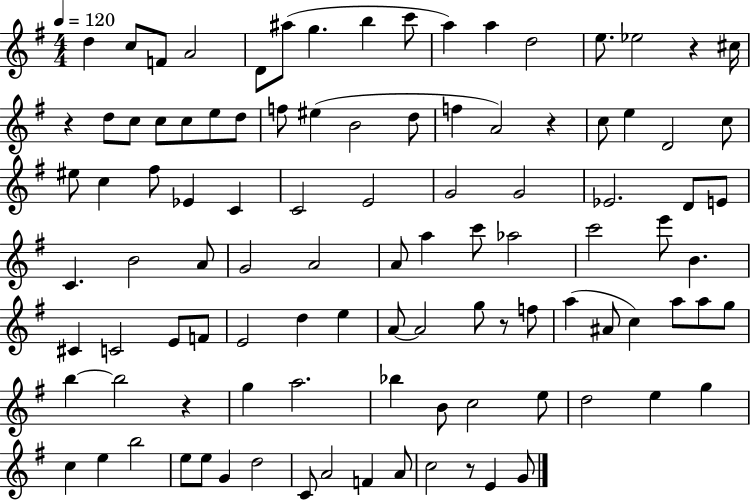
{
  \clef treble
  \numericTimeSignature
  \time 4/4
  \key g \major
  \tempo 4 = 120
  d''4 c''8 f'8 a'2 | d'8 ais''8( g''4. b''4 c'''8 | a''4) a''4 d''2 | e''8. ees''2 r4 cis''16 | \break r4 d''8 c''8 c''8 c''8 e''8 d''8 | f''8 eis''4( b'2 d''8 | f''4 a'2) r4 | c''8 e''4 d'2 c''8 | \break eis''8 c''4 fis''8 ees'4 c'4 | c'2 e'2 | g'2 g'2 | ees'2. d'8 e'8 | \break c'4. b'2 a'8 | g'2 a'2 | a'8 a''4 c'''8 aes''2 | c'''2 e'''8 b'4. | \break cis'4 c'2 e'8 f'8 | e'2 d''4 e''4 | a'8~ a'2 g''8 r8 f''8 | a''4( ais'8 c''4) a''8 a''8 g''8 | \break b''4~ b''2 r4 | g''4 a''2. | bes''4 b'8 c''2 e''8 | d''2 e''4 g''4 | \break c''4 e''4 b''2 | e''8 e''8 g'4 d''2 | c'8 a'2 f'4 a'8 | c''2 r8 e'4 g'8 | \break \bar "|."
}